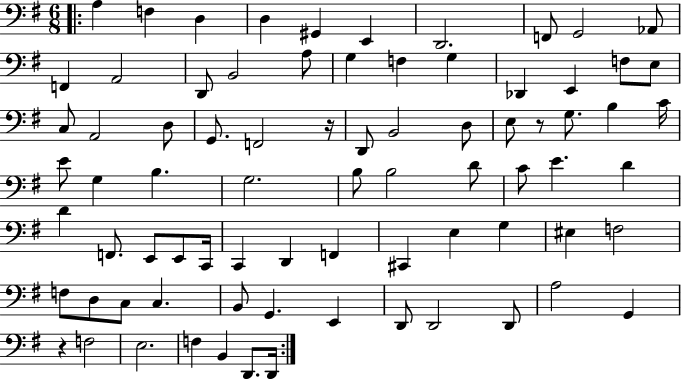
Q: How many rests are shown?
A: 3